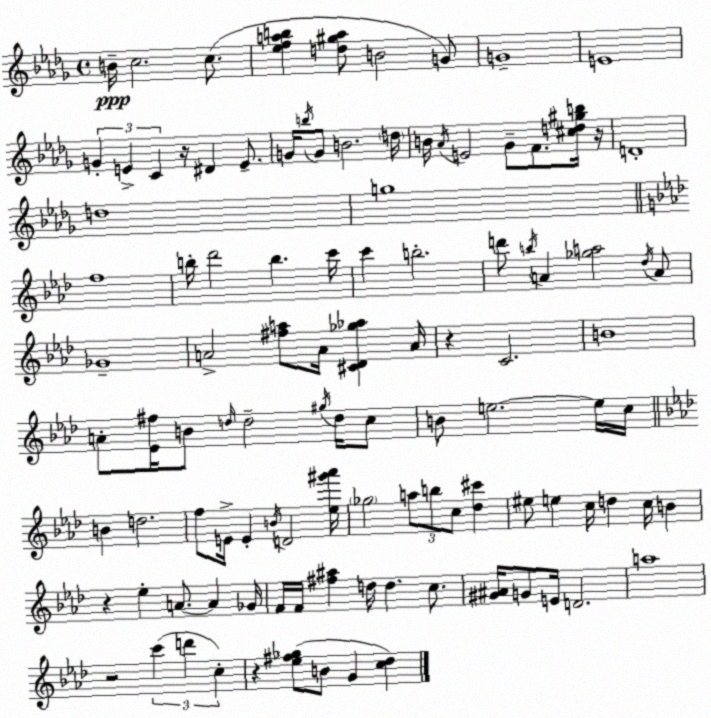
X:1
T:
M:C
L:1/8
K:Bbm
!ppp!!tenuto!=B/2 c6 (c3/2 | [ef=a=b]2 [=d^g=a] =B4 =G) | !tenuto!=G8 | =E8 |
(3.=G2 !accent!=E2 C2 z/2 ^D2 !tenuto!=E3/2 | =G/2 {/=b/2} =G =B6 =d/2 | =B/2 {/A/2} =E4 !tenuto!G F3/2 [^c=d^g=b]/2 z/2 | .=D8 |
=d8 | =g8 ||
K:Ab
f8 | .=b/2 d'4 =b3 c'/2 | c'2 .=b6 | =d' {/=b/2} =A2 [_g=a]4 {/_d/2} =A |
!tenuto!_G8 | !accent!=A4 [^f=a] =A/2 [^CD_g_a]2 =A/2 | z2 C6 | =B8 |
.=A [E^f]/2 =B {=d/2} !tenuto!=d4 {/^g/2} =d/2 c | =B =e6- =e/2 c/2 ||
K:Ab
=B2 =d6 | f !accent!=E/2 .=E2 {/=B/2} =D4 [_e^g'a']/2 | _g4 (3=a =b c [d^c']2 | ^e =e2 c/2 =d2 c/2 =B2 |
z2 .e2 =A3/2- =A2 _G/2 | F/2 F/2 [^f^a]2 =d/2 =d3 c3/2 | [^G^A]/2 =G =E/2 =D6 | =a8 |
z4 (3(c'2 =d'2 .c2) | z2 ([e^f_g] =B =G2 [cd]2) |]